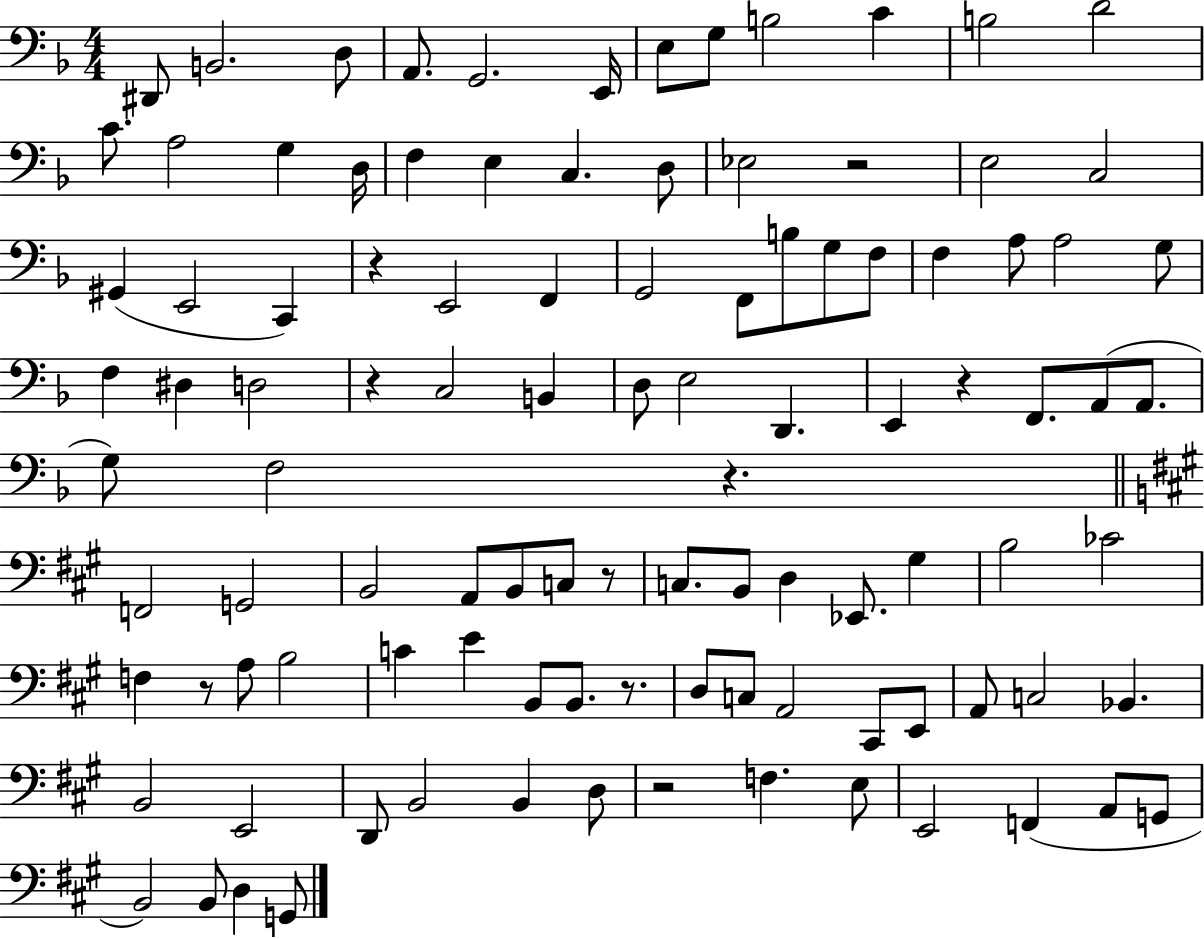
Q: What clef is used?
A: bass